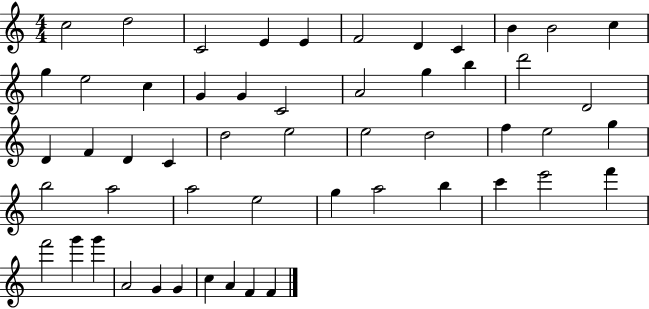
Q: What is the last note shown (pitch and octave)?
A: F4